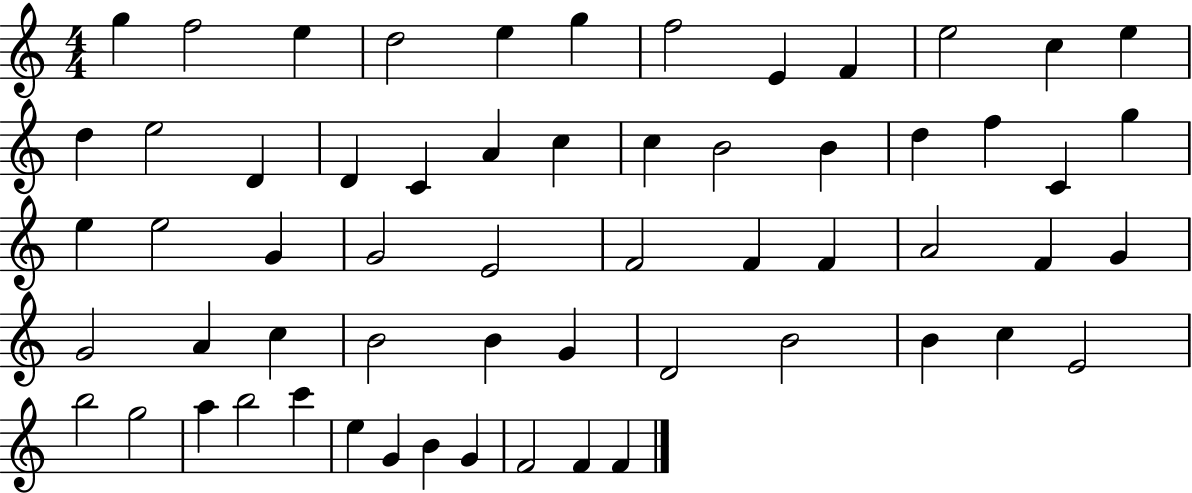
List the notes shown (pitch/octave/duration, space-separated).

G5/q F5/h E5/q D5/h E5/q G5/q F5/h E4/q F4/q E5/h C5/q E5/q D5/q E5/h D4/q D4/q C4/q A4/q C5/q C5/q B4/h B4/q D5/q F5/q C4/q G5/q E5/q E5/h G4/q G4/h E4/h F4/h F4/q F4/q A4/h F4/q G4/q G4/h A4/q C5/q B4/h B4/q G4/q D4/h B4/h B4/q C5/q E4/h B5/h G5/h A5/q B5/h C6/q E5/q G4/q B4/q G4/q F4/h F4/q F4/q